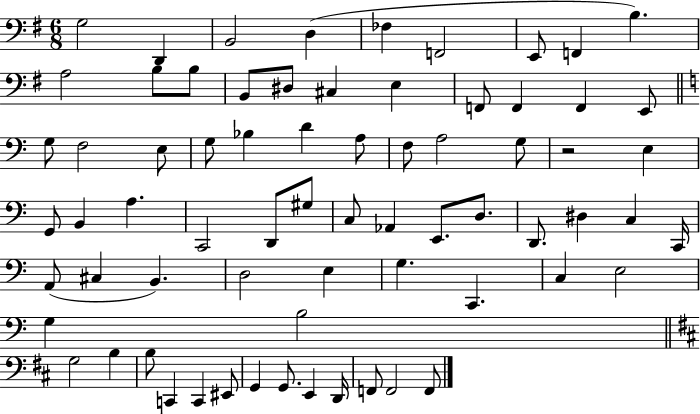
{
  \clef bass
  \numericTimeSignature
  \time 6/8
  \key g \major
  g2 d,4 | b,2 d4( | fes4 f,2 | e,8 f,4 b4.) | \break a2 b8 b8 | b,8 dis8 cis4 e4 | f,8 f,4 f,4 e,8 | \bar "||" \break \key a \minor g8 f2 e8 | g8 bes4 d'4 a8 | f8 a2 g8 | r2 e4 | \break g,8 b,4 a4. | c,2 d,8 gis8 | c8 aes,4 e,8. d8. | d,8. dis4 c4 c,16 | \break a,8( cis4 b,4.) | d2 e4 | g4. c,4. | c4 e2 | \break g4 b2 | \bar "||" \break \key d \major g2 b4 | b8 c,4 c,4 eis,8 | g,4 g,8. e,4 d,16 | f,8 f,2 f,8 | \break \bar "|."
}